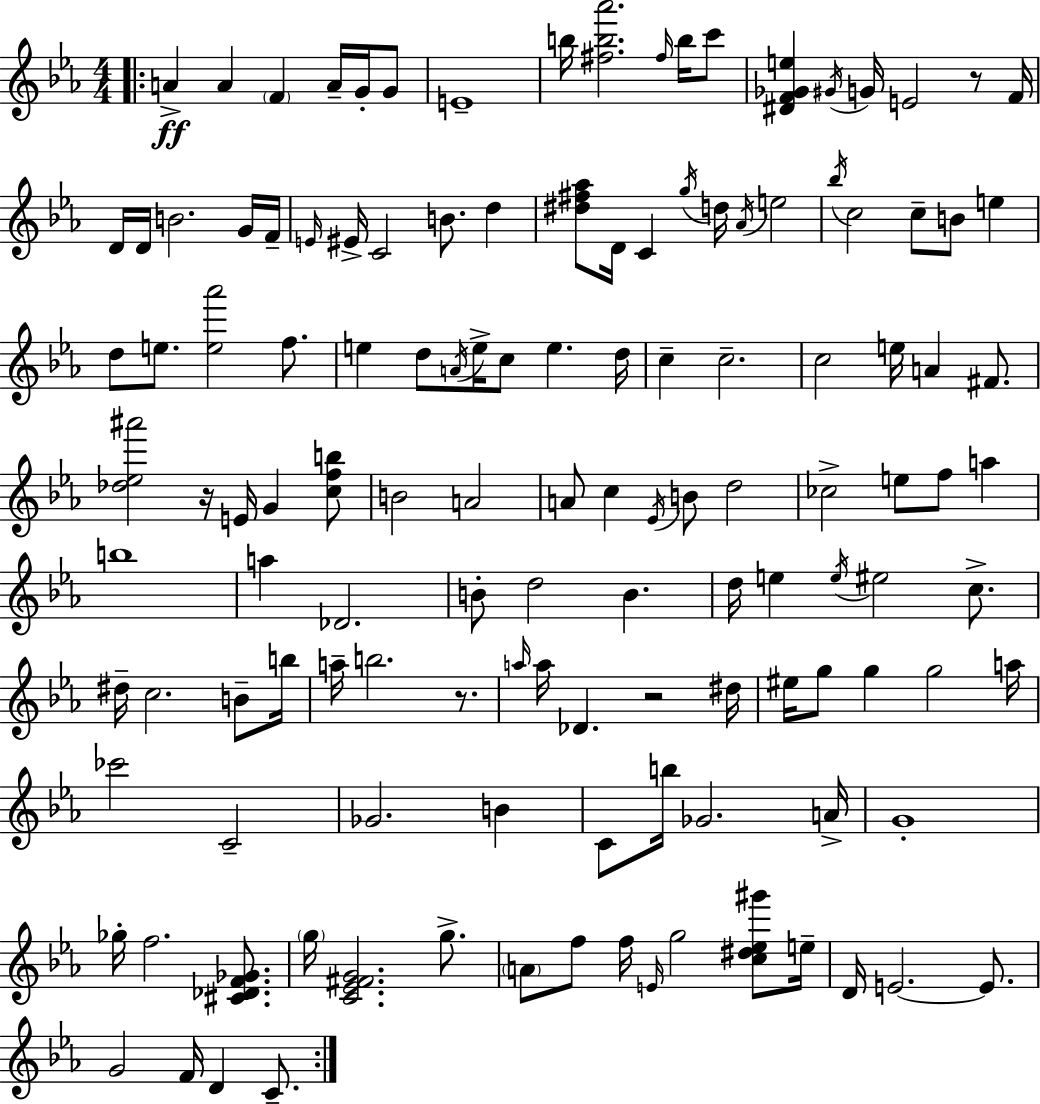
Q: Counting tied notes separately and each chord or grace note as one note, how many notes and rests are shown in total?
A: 130